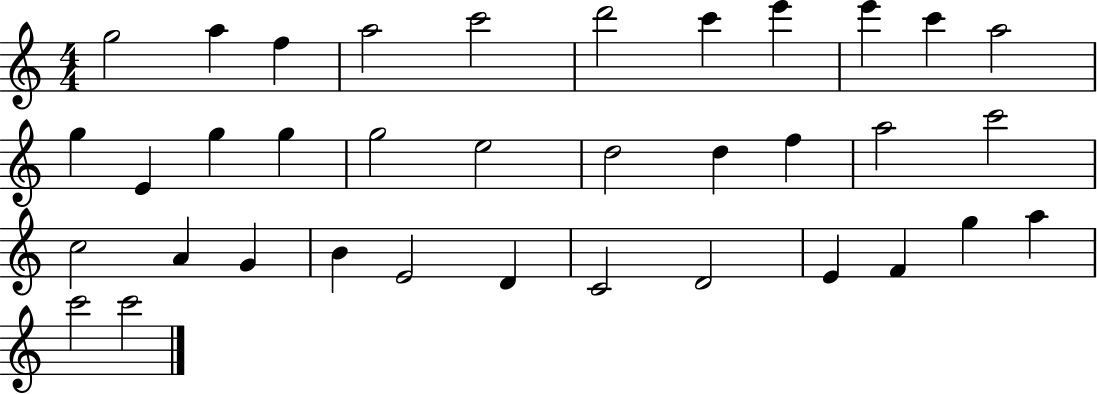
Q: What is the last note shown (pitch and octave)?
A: C6